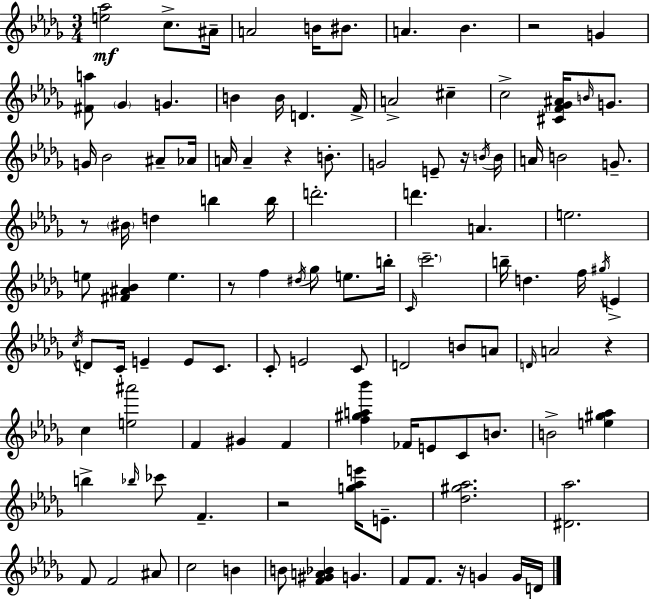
{
  \clef treble
  \numericTimeSignature
  \time 3/4
  \key bes \minor
  <e'' aes''>2\mf c''8.-> ais'16-- | a'2 b'16 bis'8. | a'4. bes'4. | r2 g'4 | \break <fis' a''>8 \parenthesize ges'4 g'4. | b'4 b'16 d'4. f'16-> | a'2-> cis''4-- | c''2-> <cis' f' ges' ais'>16 \grace { b'16 } g'8. | \break g'16 bes'2 ais'8-- aes'16 | a'16 a'4-- r4 b'8.-. | g'2 e'8-- r16 \acciaccatura { b'16 } b'16 | a'16 b'2 g'8.-- | \break r8 \parenthesize bis'16 d''4 b''4 b''16 | d'''2.-. | d'''4. a'4. | e''2. | \break e''8 <fis' ais' bes'>4 e''4. | r8 f''4 \acciaccatura { dis''16 } ges''8 e''8. b''16-. | \grace { c'16 } \parenthesize c'''2.-- | b''16-- d''4. f''16 \acciaccatura { gis''16 } e'4-> | \break \acciaccatura { c''16 } d'8 c'16-. e'4-- e'8 c'8. | c'8-. e'2 c'8 | d'2 b'8 a'8 | \grace { d'16 } a'2 r4 | \break c''4 <e'' ais'''>2 | f'4 gis'4 f'4 | <f'' gis'' a'' bes'''>4 fes'16 e'8 c'8 b'8. | b'2-> <e'' gis'' aes''>4 | \break b''4-> \grace { bes''16 } ces'''8 f'4.-- | r2 <g'' aes'' e'''>16 e'8.-- | <des'' gis'' aes''>2. | <dis' aes''>2. | \break f'8 f'2 ais'8 | c''2 b'4 | b'8 <f' gis' a' bes'>4 g'4. | f'8 f'8. r16 g'4 g'16 d'16 | \break \bar "|."
}